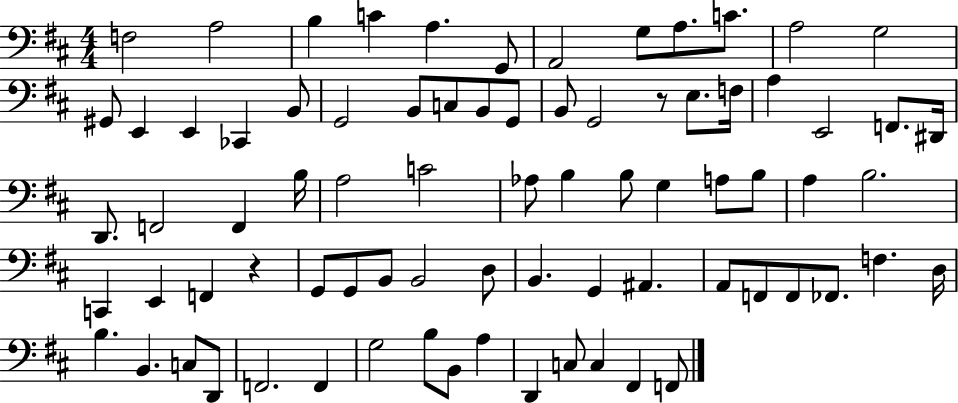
X:1
T:
M:4/4
L:1/8
K:D clef=bass
=F,4 A,4 | B,2 =C2 A,3 G,, | A,,4 G, A,3/2 =C3/2 | A,4 G,4 |
^G,, E,,2 E,,2 _C,,2 B,, | G,,4 B,, =C, B,, G,, | B,, G,,4 z E,3/2 =F,/2 | A,2 E,,4 =F,,3/2 ^D,,/2 |
D,,3/2 =F,,4 =F,,2 B,/2 | A,4 =C4 | _A, B,2 B, G,2 =A, B, | A,2 B,6 |
=C,,2 E,,2 =F,,2 z2 | G,, G,, B,, B,,4 D, | B,,3 G,,2 ^A,,3 | A,, =F,, =F,, _F,,3/2 =F,3 D,/2 |
B,3 B,,3 =C, D,, | =F,,6 =F,,2 | G,4 B, B,, A,2 | D,,2 =C, =C,2 F,,2 =F,, |]